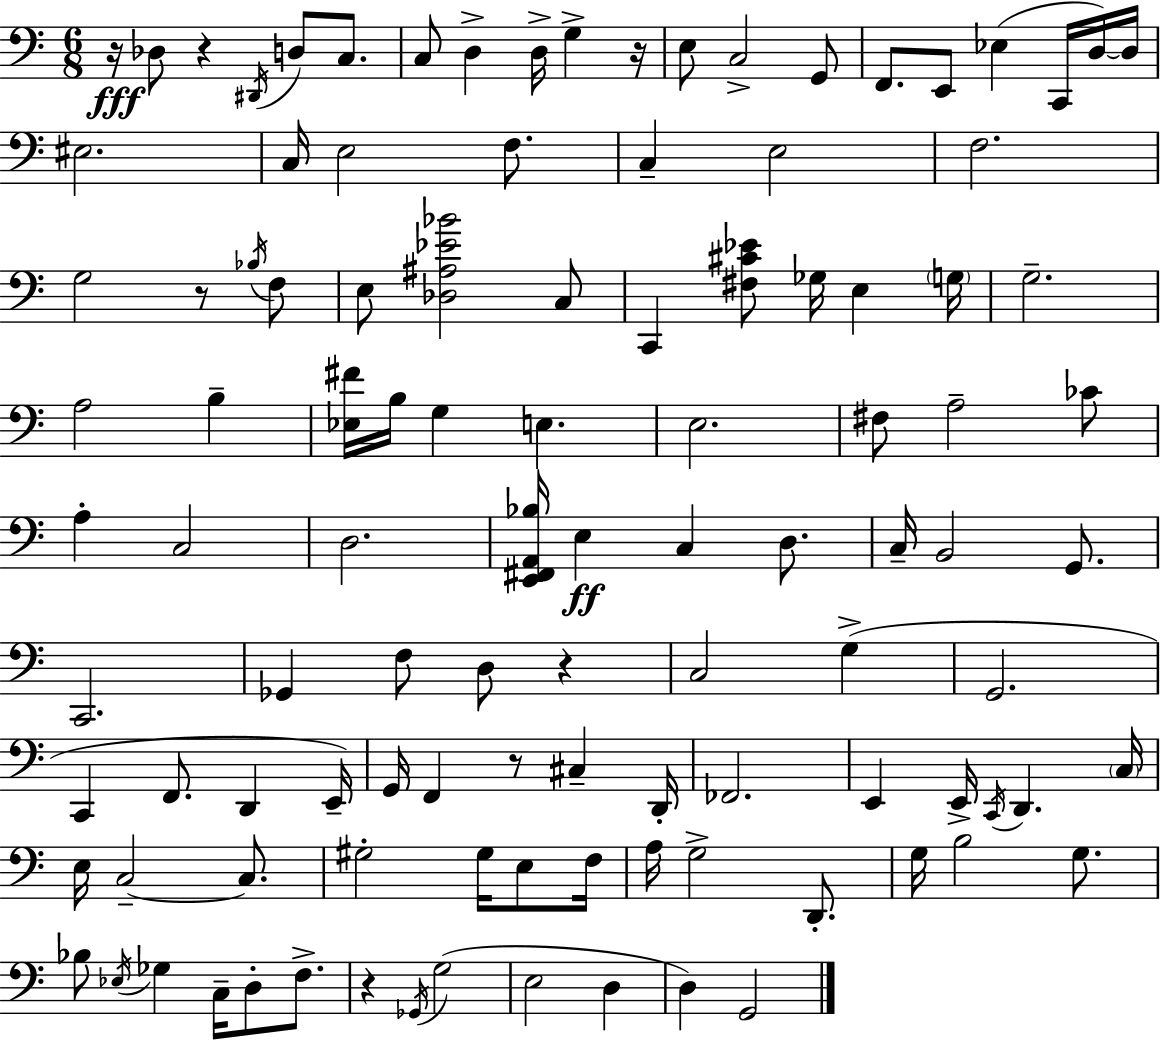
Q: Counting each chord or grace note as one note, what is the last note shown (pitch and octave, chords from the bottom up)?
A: G2